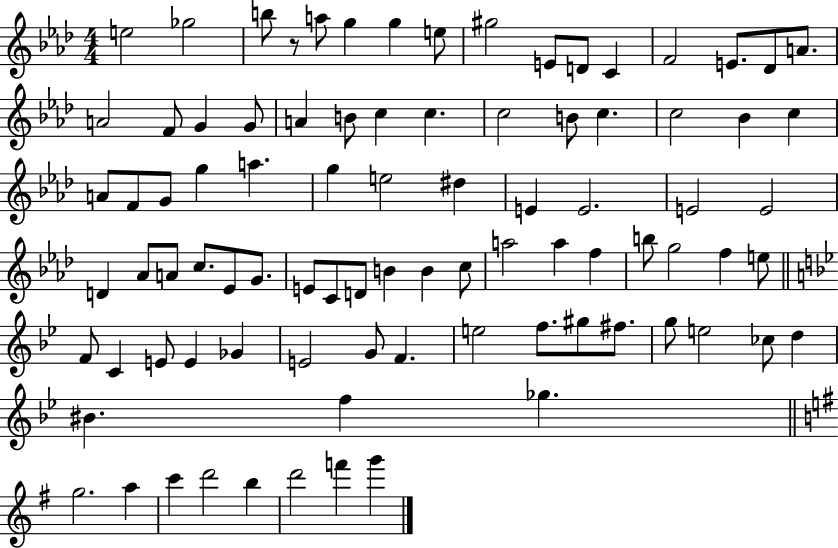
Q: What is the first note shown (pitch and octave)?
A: E5